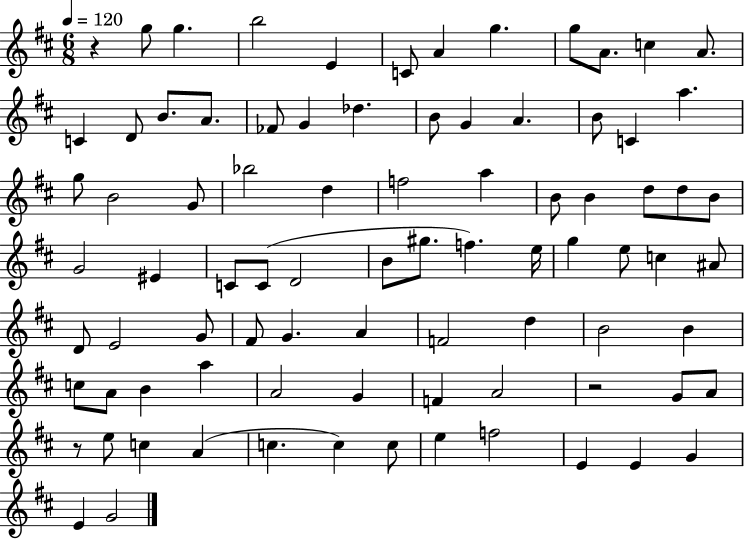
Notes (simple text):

R/q G5/e G5/q. B5/h E4/q C4/e A4/q G5/q. G5/e A4/e. C5/q A4/e. C4/q D4/e B4/e. A4/e. Fb4/e G4/q Db5/q. B4/e G4/q A4/q. B4/e C4/q A5/q. G5/e B4/h G4/e Bb5/h D5/q F5/h A5/q B4/e B4/q D5/e D5/e B4/e G4/h E#4/q C4/e C4/e D4/h B4/e G#5/e. F5/q. E5/s G5/q E5/e C5/q A#4/e D4/e E4/h G4/e F#4/e G4/q. A4/q F4/h D5/q B4/h B4/q C5/e A4/e B4/q A5/q A4/h G4/q F4/q A4/h R/h G4/e A4/e R/e E5/e C5/q A4/q C5/q. C5/q C5/e E5/q F5/h E4/q E4/q G4/q E4/q G4/h